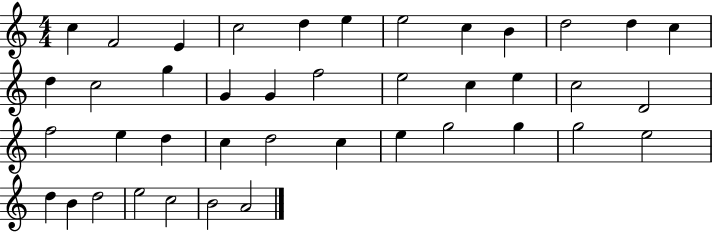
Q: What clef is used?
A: treble